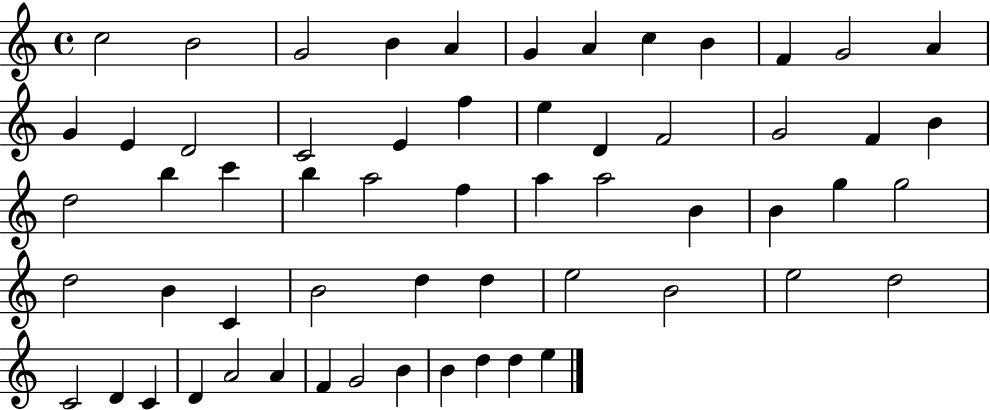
{
  \clef treble
  \time 4/4
  \defaultTimeSignature
  \key c \major
  c''2 b'2 | g'2 b'4 a'4 | g'4 a'4 c''4 b'4 | f'4 g'2 a'4 | \break g'4 e'4 d'2 | c'2 e'4 f''4 | e''4 d'4 f'2 | g'2 f'4 b'4 | \break d''2 b''4 c'''4 | b''4 a''2 f''4 | a''4 a''2 b'4 | b'4 g''4 g''2 | \break d''2 b'4 c'4 | b'2 d''4 d''4 | e''2 b'2 | e''2 d''2 | \break c'2 d'4 c'4 | d'4 a'2 a'4 | f'4 g'2 b'4 | b'4 d''4 d''4 e''4 | \break \bar "|."
}